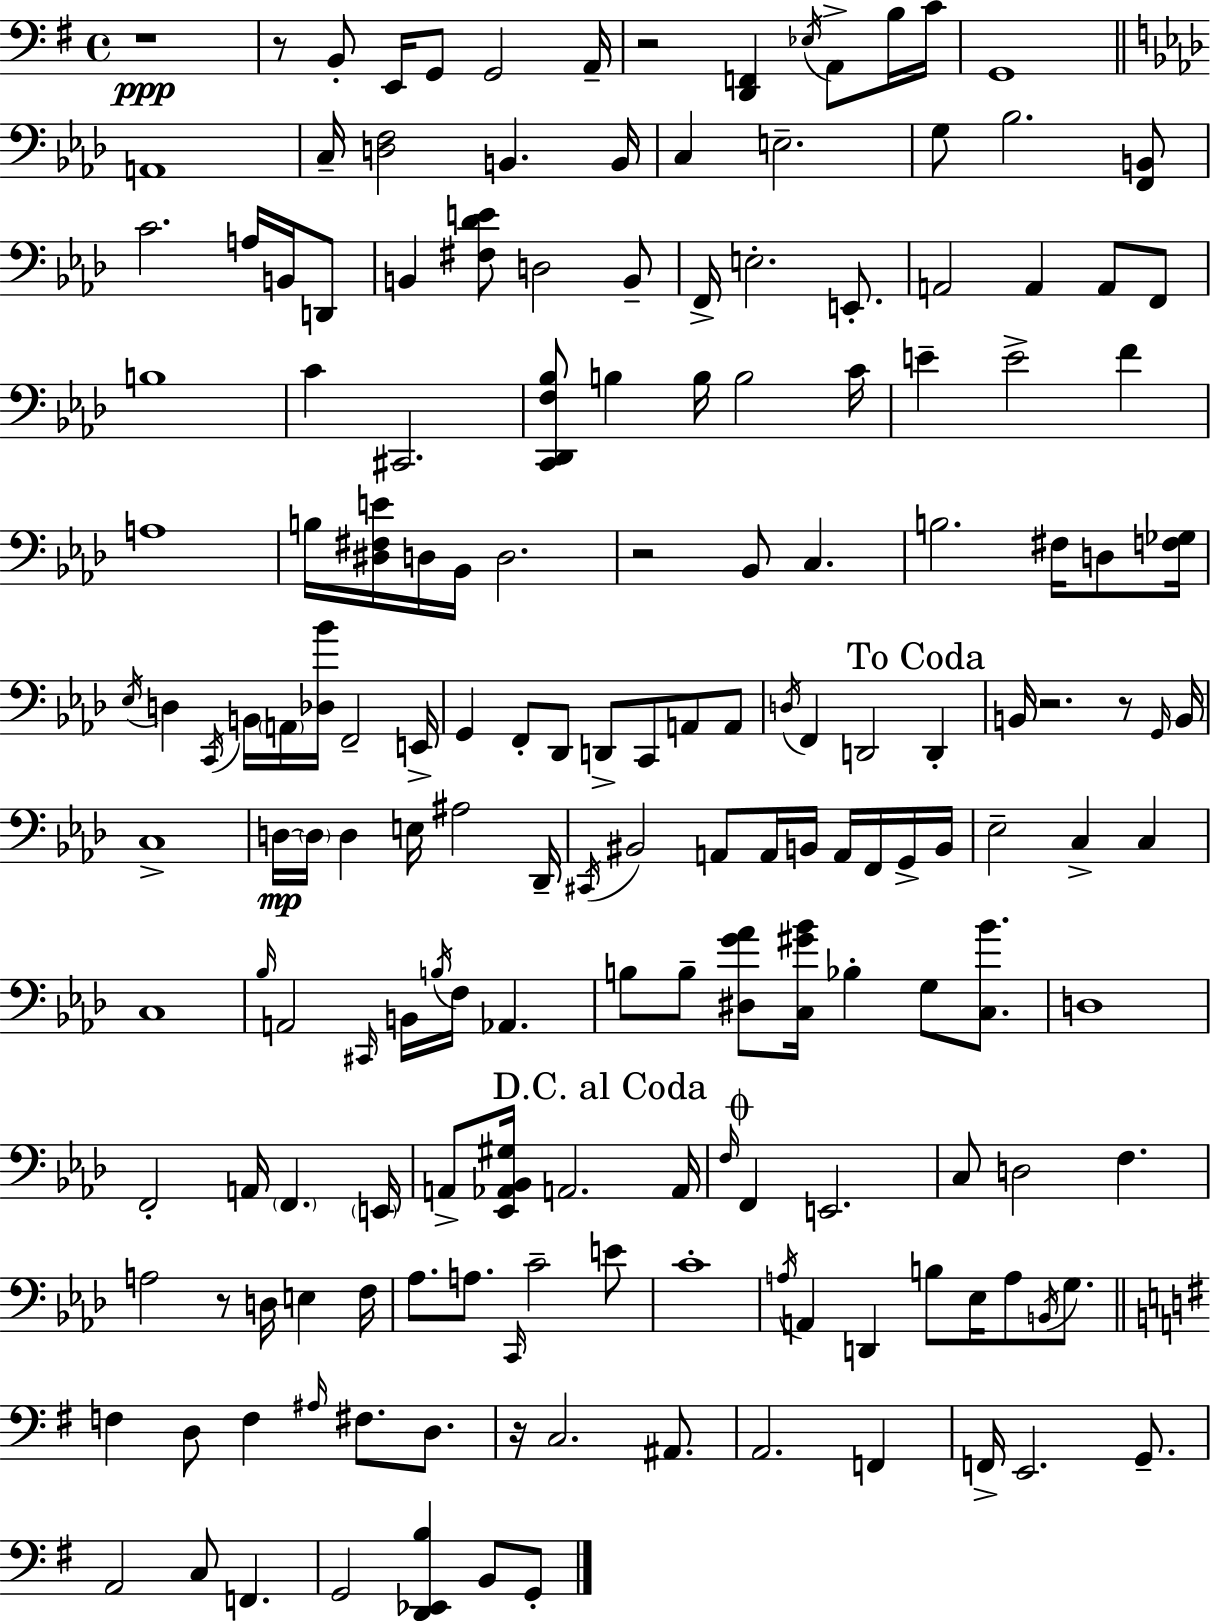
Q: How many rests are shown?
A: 8